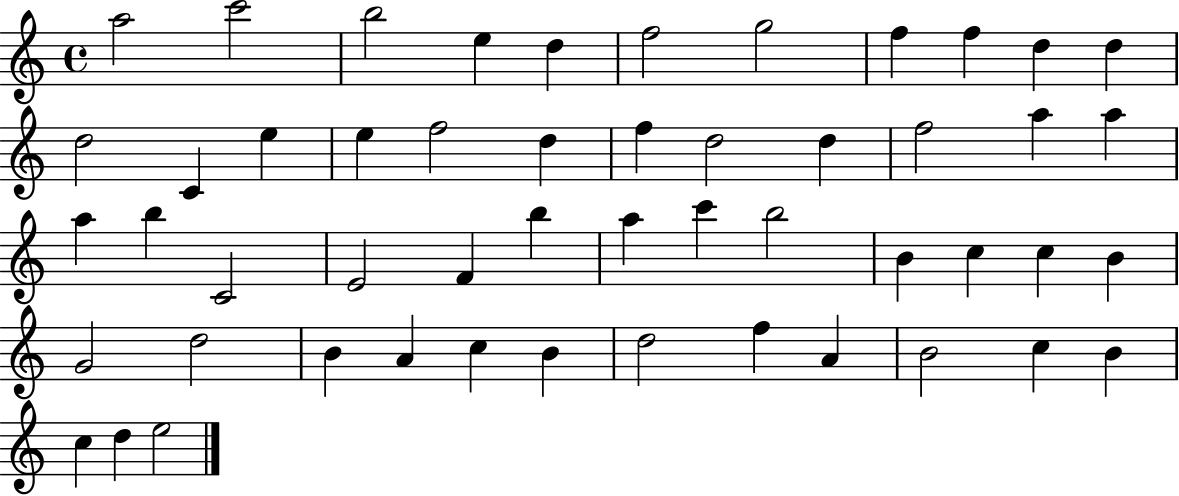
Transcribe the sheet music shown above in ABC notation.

X:1
T:
M:C
L:1/8
K:C
a4 c'4 | b4 e2 d2 | f4 g4 | f2 f2 d2 d2 |
d4 C2 e2 | e2 f4 d2 | f2 d4 d2 | f4 a2 a2 |
a2 b2 C4 | E4 F2 b2 | a2 c'2 b4 | B2 c2 c2 B2 |
G4 d4 | B2 A2 c2 B2 | d4 f2 A2 | B4 c2 B2 |
c2 d2 e4 |]